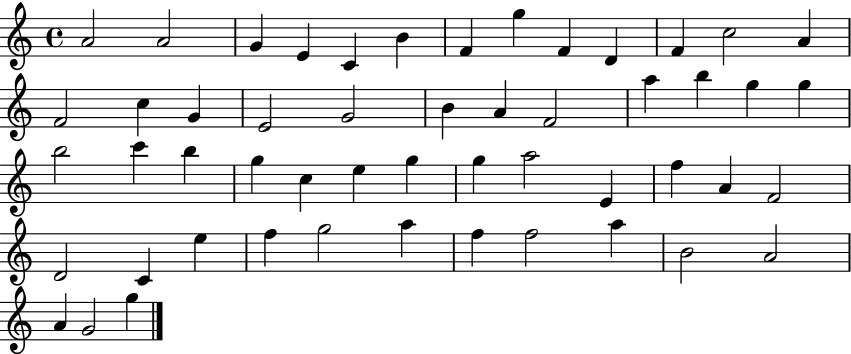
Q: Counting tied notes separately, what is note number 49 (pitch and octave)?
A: A4